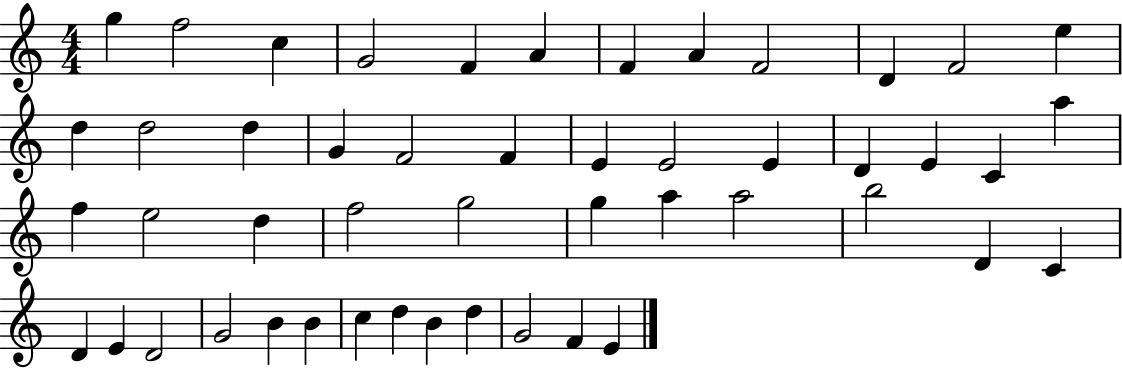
{
  \clef treble
  \numericTimeSignature
  \time 4/4
  \key c \major
  g''4 f''2 c''4 | g'2 f'4 a'4 | f'4 a'4 f'2 | d'4 f'2 e''4 | \break d''4 d''2 d''4 | g'4 f'2 f'4 | e'4 e'2 e'4 | d'4 e'4 c'4 a''4 | \break f''4 e''2 d''4 | f''2 g''2 | g''4 a''4 a''2 | b''2 d'4 c'4 | \break d'4 e'4 d'2 | g'2 b'4 b'4 | c''4 d''4 b'4 d''4 | g'2 f'4 e'4 | \break \bar "|."
}